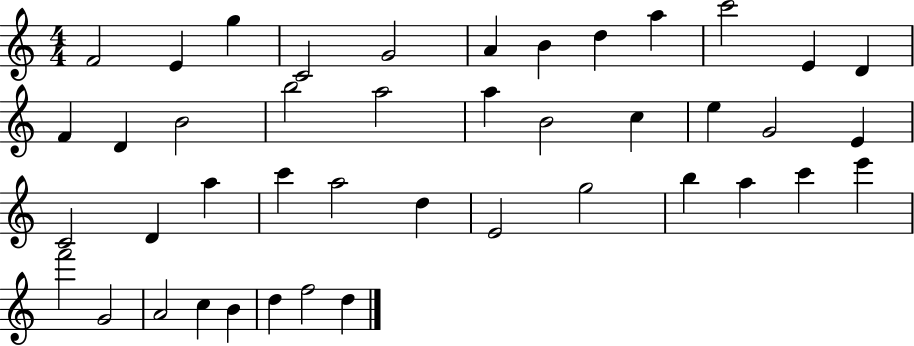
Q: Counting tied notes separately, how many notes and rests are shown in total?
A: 43